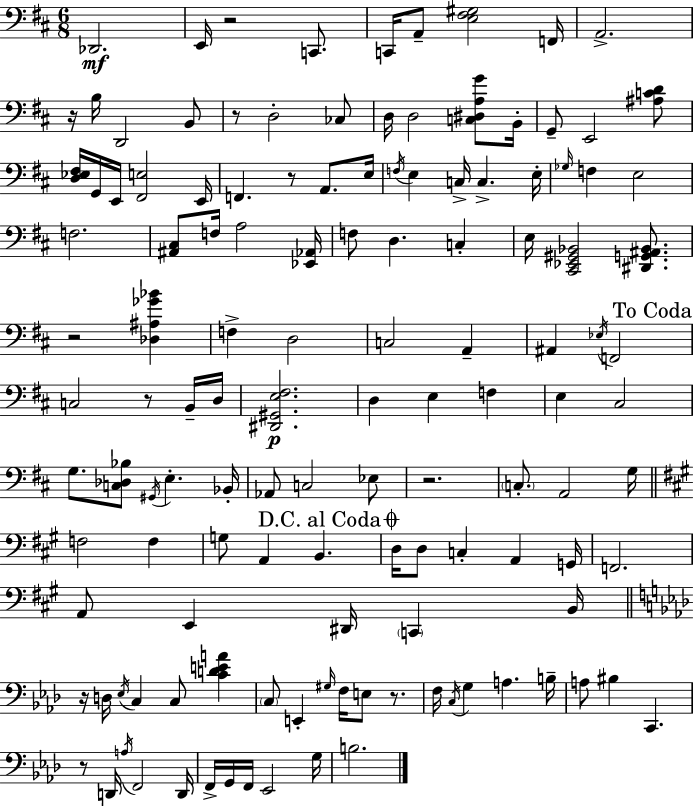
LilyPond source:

{
  \clef bass
  \numericTimeSignature
  \time 6/8
  \key d \major
  des,2.\mf | e,16 r2 c,8. | c,16 a,8-- <e fis gis>2 f,16 | a,2.-> | \break r16 b16 d,2 b,8 | r8 d2-. ces8 | d16 d2 <c dis a g'>8 b,16-. | g,8-- e,2 <ais c' d'>8 | \break <d ees fis>16 g,16 e,16 <fis, e>2 e,16 | f,4. r8 a,8. e16 | \acciaccatura { f16 } e4 c16-> c4.-> e16-. | \grace { ges16 } f4 e2 | \break f2. | <ais, cis>8 f16 a2 <ees, aes,>16 | f8 d4. c4-. | e16 <cis, ees, gis, bes,>2 <dis, g, ais, bes,>8. | \break r2 <des ais ges' bes'>4 | f4-> d2 | c2 a,4-- | ais,4 \acciaccatura { ees16 } f,2 | \break \once \override Score.RehearsalMark.break-visibility = #begin-of-line-invisible \once \override Score.RehearsalMark.self-alignment-X = #RIGHT \mark "To Coda" c2 r8 b,16-- d16 | <dis, gis, e fis>2.\p | d4 e4 f4 | e4 cis2 | \break g8. <c des bes>8 \acciaccatura { gis,16 } e4.-. bes,16-. | aes,8 c2 ees8 | r2. | \parenthesize c8.-. a,2 g16 | \break \bar "||" \break \key a \major f2 f4 | g8 a,4 b,4. | \once \override Score.RehearsalMark.break-visibility = #begin-of-line-invisible \once \override Score.RehearsalMark.self-alignment-X = #RIGHT \mark "D.C. al Coda" <>^\markup { \musicglyph "scripts.coda" } d16 d8 c4-. a,4 g,16 | f,2. | \break a,8 e,4 dis,16 \parenthesize c,4 b,16 | \bar "||" \break \key f \minor r16 d16 \acciaccatura { ees16 } c4 c8 <c' d' e' a'>4 | \parenthesize c8 e,4-. \grace { gis16 } f16 e8 r8. | f16 \acciaccatura { c16 } g4 a4. b16-- | a8 bis4 c,4. | \break r8 d,16 \acciaccatura { a16 } f,2 d,16 | f,16-> g,16 f,16 ees,2 g16 | b2. | \bar "|."
}